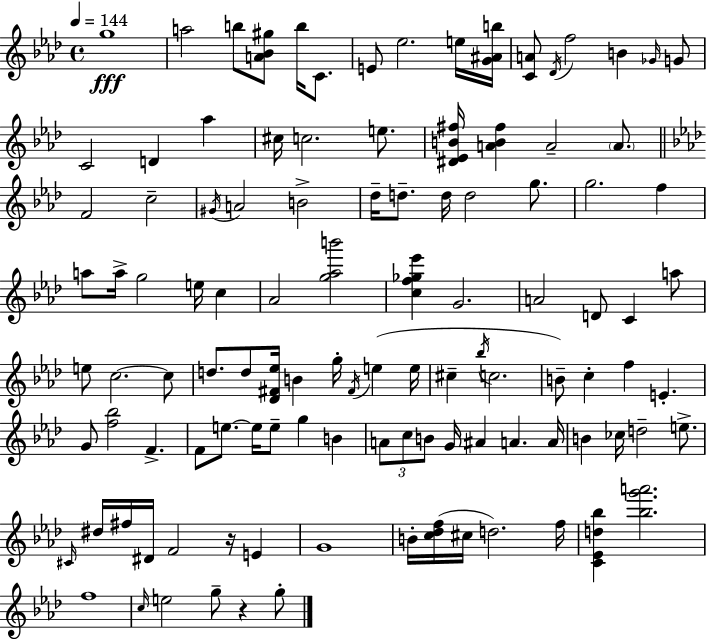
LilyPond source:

{
  \clef treble
  \time 4/4
  \defaultTimeSignature
  \key aes \major
  \tempo 4 = 144
  g''1\fff | a''2 b''8 <a' bes' gis''>8 b''16 c'8. | e'8 ees''2. e''16 <g' ais' b''>16 | <c' a'>8 \acciaccatura { des'16 } f''2 b'4 \grace { ges'16 } g'8 | \break c'2 d'4 aes''4 | cis''16 c''2. e''8. | <dis' ees' b' fis''>16 <a' b' fis''>4 a'2-- \parenthesize a'8. | \bar "||" \break \key f \minor f'2 c''2-- | \acciaccatura { gis'16 } a'2 b'2-> | des''16-- d''8.-- d''16 d''2 g''8. | g''2. f''4 | \break a''8 a''16-> g''2 e''16 c''4 | aes'2 <g'' aes'' b'''>2 | <c'' f'' ges'' ees'''>4 g'2. | a'2 d'8 c'4 a''8 | \break e''8 c''2.~ c''8 | d''8. d''8 <des' fis' ees''>16 b'4 g''16-. \acciaccatura { fis'16 } e''4( e''16 | cis''4-- \acciaccatura { bes''16 } c''2. | b'8--) c''4-. f''4 e'4.-. | \break g'8 <f'' bes''>2 f'4.-> | f'8 e''8.~ e''16 e''8-- g''4 b'4 | \tuplet 3/2 { a'8 c''8 b'8 } g'16 ais'4 a'4. a'16 | b'4 ces''16 d''2-- e''8.-> | \break \grace { cis'16 } dis''16 fis''16 dis'16 f'2 r16 e'4 | g'1 | b'16-. <c'' des'' f''>16( cis''16 d''2.) f''16 | <c' ees' d'' bes''>4 <bes'' g''' a'''>2. | \break f''1 | \grace { c''16 } e''2 g''8-- r4 g''8-. | \bar "|."
}